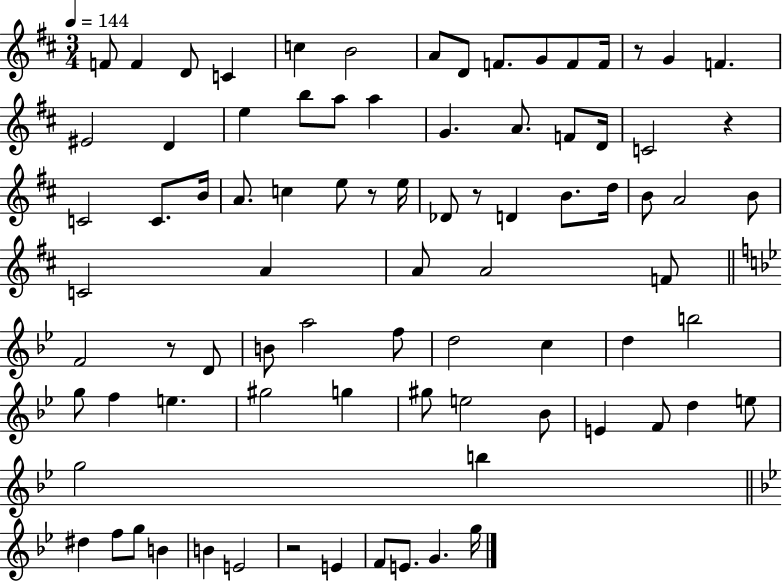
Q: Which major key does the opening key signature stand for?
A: D major